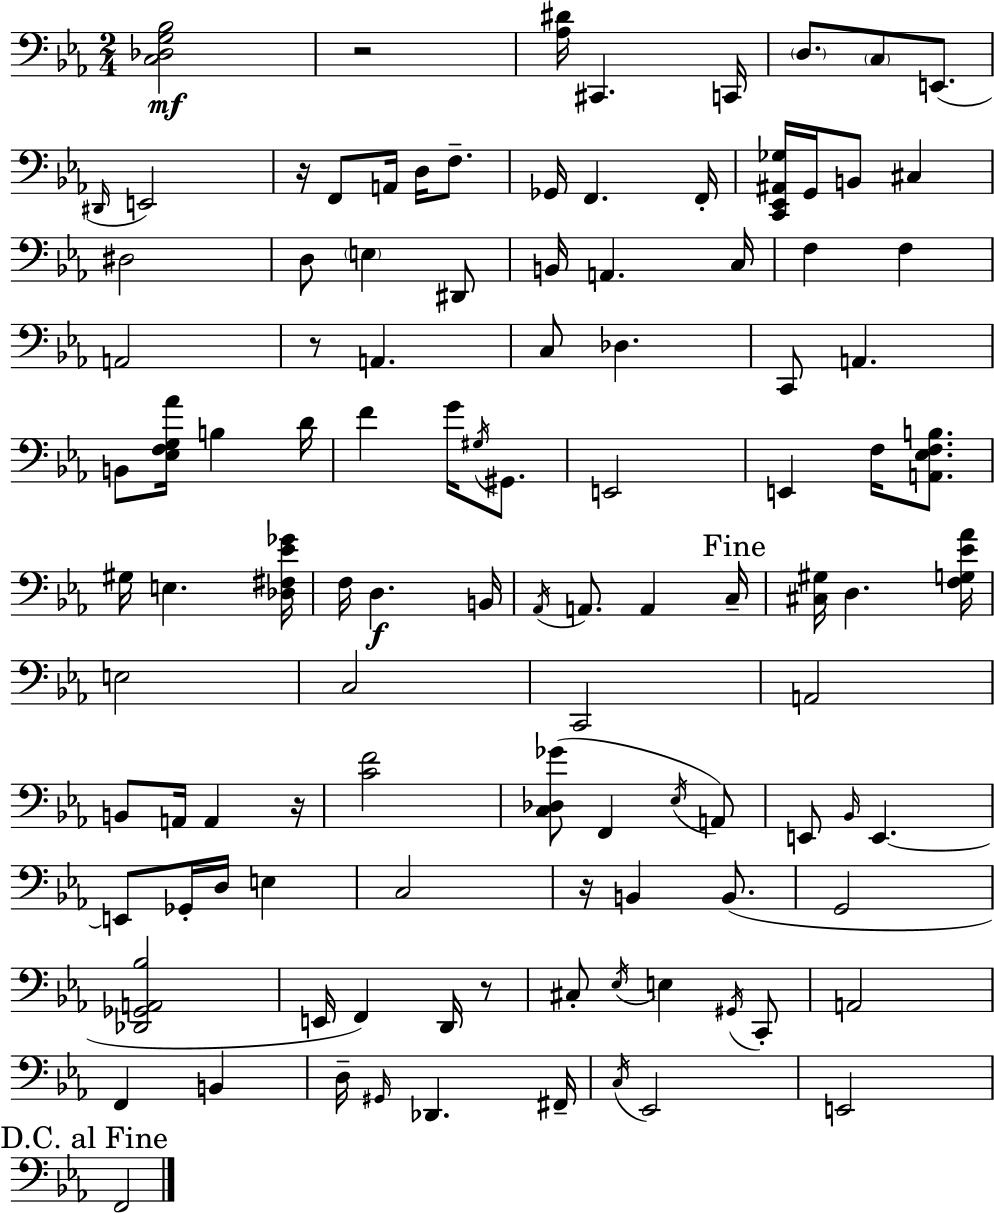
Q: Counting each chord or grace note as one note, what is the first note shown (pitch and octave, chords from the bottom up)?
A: [C3,Db3,G3,Bb3]